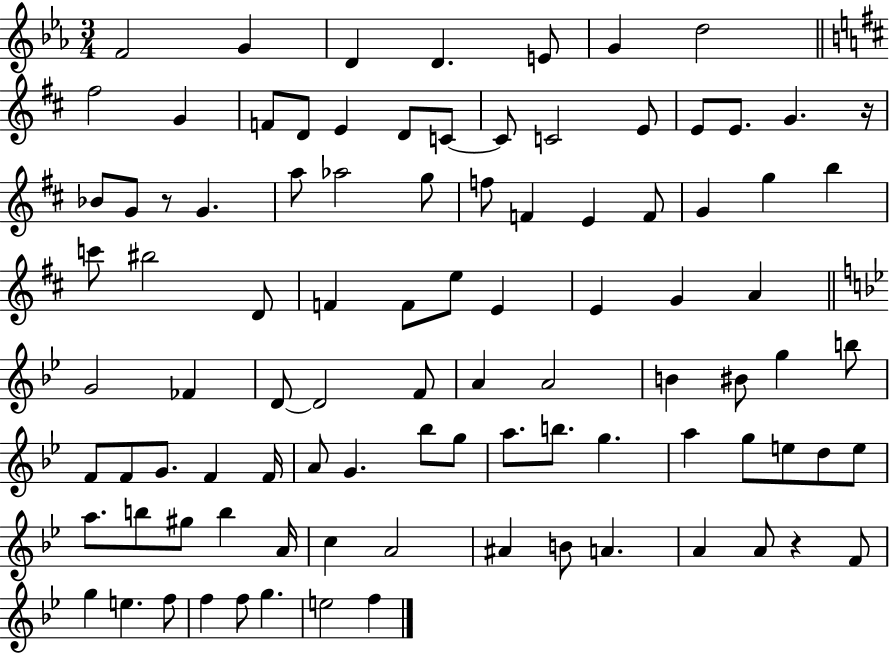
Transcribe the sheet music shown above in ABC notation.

X:1
T:
M:3/4
L:1/8
K:Eb
F4 G2 | D2 D3 =E | G2 d4 ||
K:D
f4 G2 | =F D E2 D =C- | =C =C4 E | E E3/2 G3 z/2 |
_B G z G3 | a _a4 g | =f =F2 E2 =F | G2 g2 b2 |
=c' ^b4 D | =F2 =F e E2 | E2 G2 A2 ||
K:Bb
G4 _F2 | D- D4 F | A2 A4 | =B2 ^B g2 =b |
F F G3/2 F2 F/2 | A G3 b g | a3/2 =b3/2 g3 | a2 g =e d =e |
a3/2 =b ^g =b2 A/2 | c2 A4 | ^A2 =B =A3 | A2 A z2 F |
g2 =e3 f | f2 f g3 | =e4 f2 |]